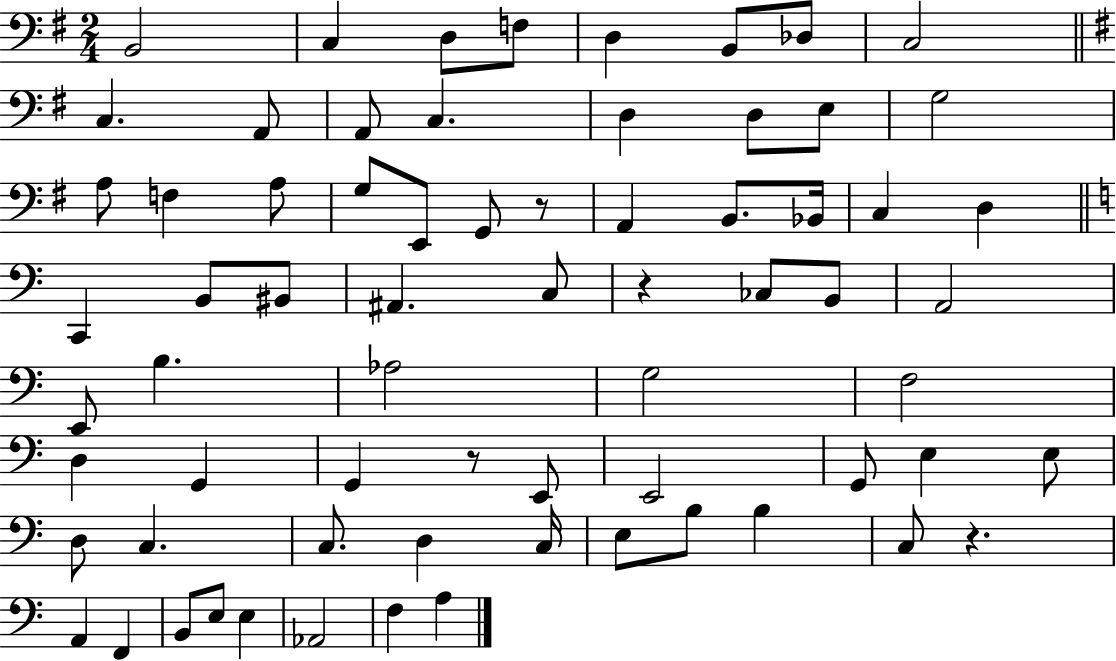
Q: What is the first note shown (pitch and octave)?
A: B2